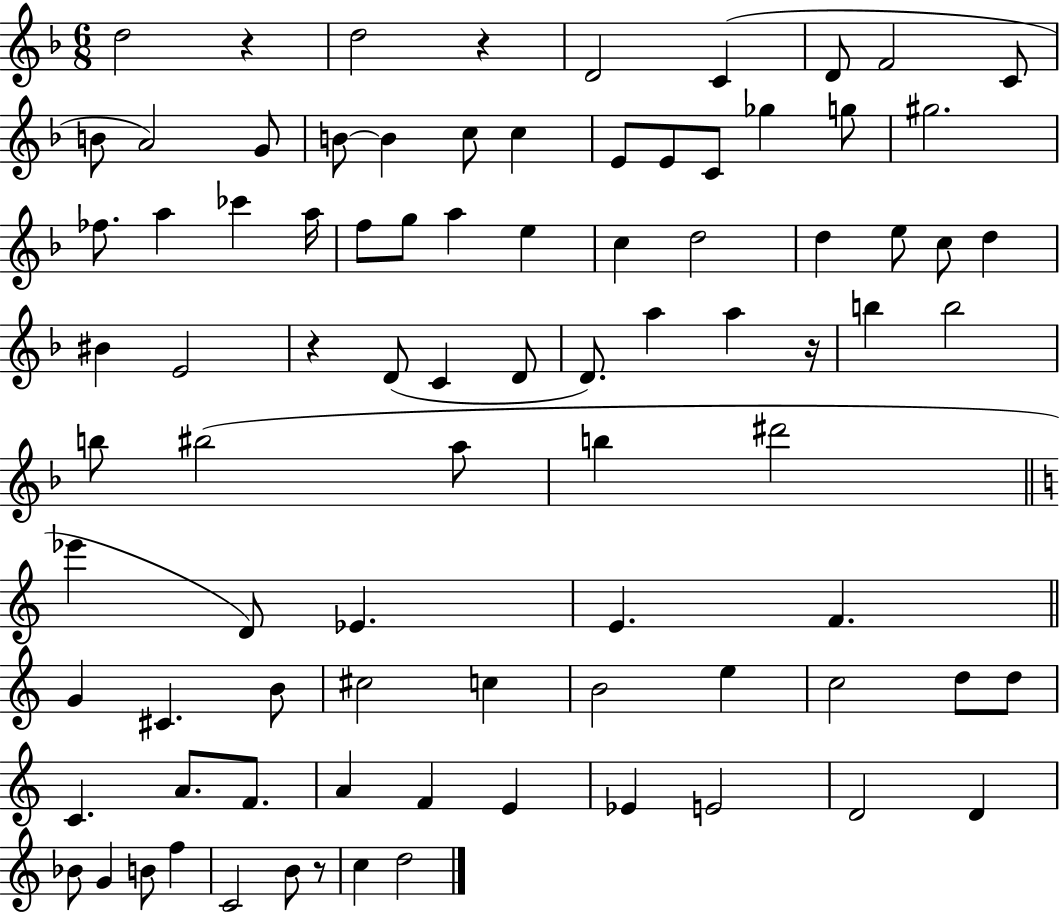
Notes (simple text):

D5/h R/q D5/h R/q D4/h C4/q D4/e F4/h C4/e B4/e A4/h G4/e B4/e B4/q C5/e C5/q E4/e E4/e C4/e Gb5/q G5/e G#5/h. Fb5/e. A5/q Cb6/q A5/s F5/e G5/e A5/q E5/q C5/q D5/h D5/q E5/e C5/e D5/q B#4/q E4/h R/q D4/e C4/q D4/e D4/e. A5/q A5/q R/s B5/q B5/h B5/e B#5/h A5/e B5/q D#6/h Eb6/q D4/e Eb4/q. E4/q. F4/q. G4/q C#4/q. B4/e C#5/h C5/q B4/h E5/q C5/h D5/e D5/e C4/q. A4/e. F4/e. A4/q F4/q E4/q Eb4/q E4/h D4/h D4/q Bb4/e G4/q B4/e F5/q C4/h B4/e R/e C5/q D5/h